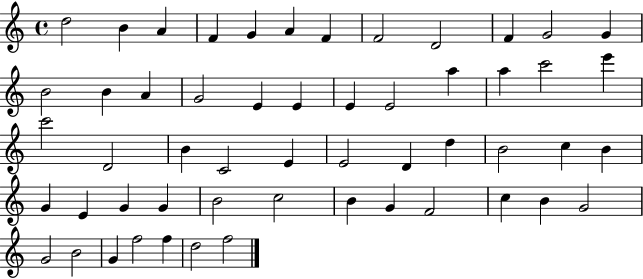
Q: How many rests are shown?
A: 0